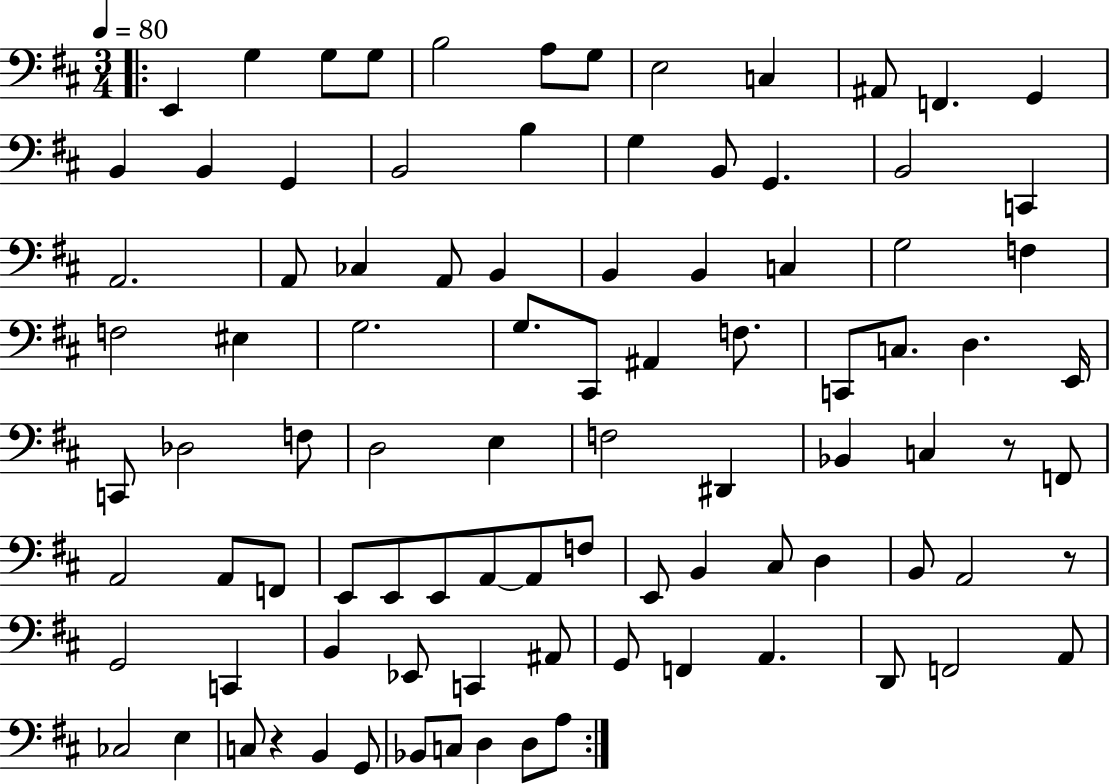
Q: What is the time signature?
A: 3/4